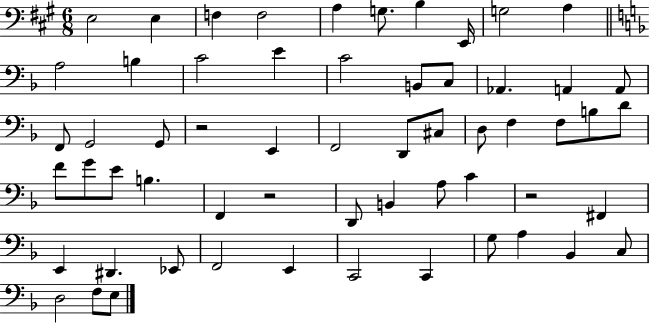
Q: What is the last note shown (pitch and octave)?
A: E3